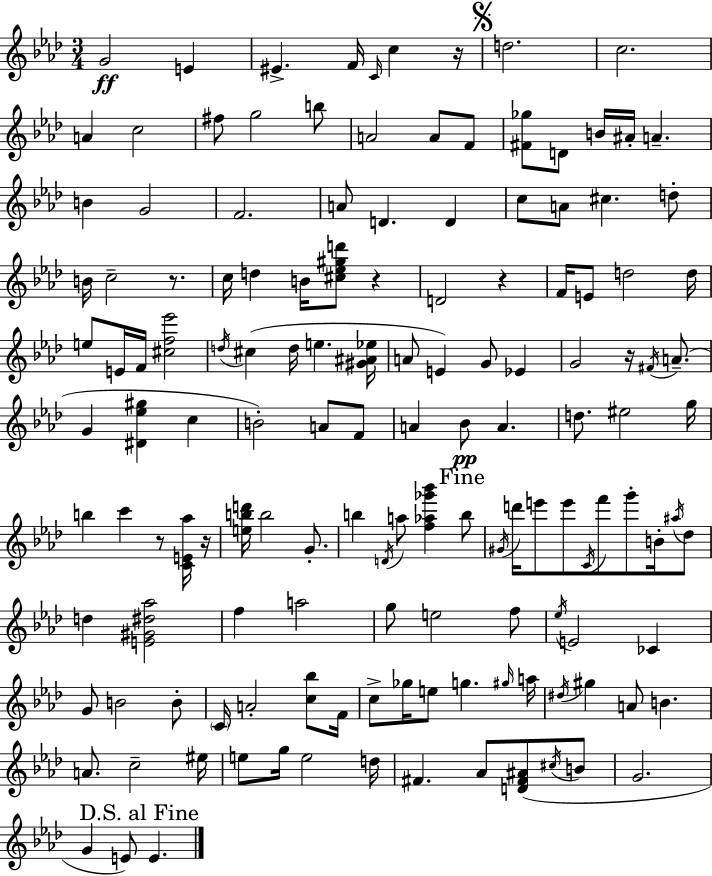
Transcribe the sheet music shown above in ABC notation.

X:1
T:
M:3/4
L:1/8
K:Ab
!ff!G4 =E2 | !accent!^E3 F/2 {C/2} c2 z/2 !segno!| =d6 | c6 |
=A2 c4 | ^f g4 =b | =A4 =A F | [^F_g] =D =B/2 .^A/2 !tenuto!=A3 |
=B2 G4 | F6 | =A =D3 =D2 | c =A ^c3 .=d |
=B/2 !tenuto!c4 z3/2 | c/2 =d2 =B/2 [^ce^g=d'] z2 | =D4 z2 | F/2 =E =d4 =d/2 |
=e =E/2 F/2 [^cf_e']4 | {/=d/2} (^c2 =d/2 =e3 [^G^A_e]/2 | =A =E2) G _E2 | G4 z/2 {/^F/2} (!tenuto!=A3/2 |
G2 [^De^g]2 c2 | .=B4) =A F | =A2 !pp!B =A3 | =d3/2 ^e4 g/2 |
=b2 c'2 z [C=Ea]/2 z/2 | [=e=b=d']/2 =b4 .G3/2 | =b2 {/=D/2} =a [f_a_g'_b']2 =b "^Fine"| {/^G/2} =d'/2 =e' =e' {/C/2} f' .=g' .=B/2 {/^a/2} _d |
=d2 [=E^G^da]4 | f2 =a4 | g =e4 f | {/e/2} =E4 _C2 |
G =B4 .=B | C/2 .=A4 [cb] F/2 | !accent!c _g/2 =e =g3 {^g/2} =a/2 | {/^d/2} ^g2 =A =B3 |
=A3/2 !tenuto!c4 ^e/2 | =e g/2 =e4 =d/2 | ^F3 A ([=D^F^A] {/^c/2} =B | G6 |
G2 =E) =E3 "^D.S. al Fine"|]